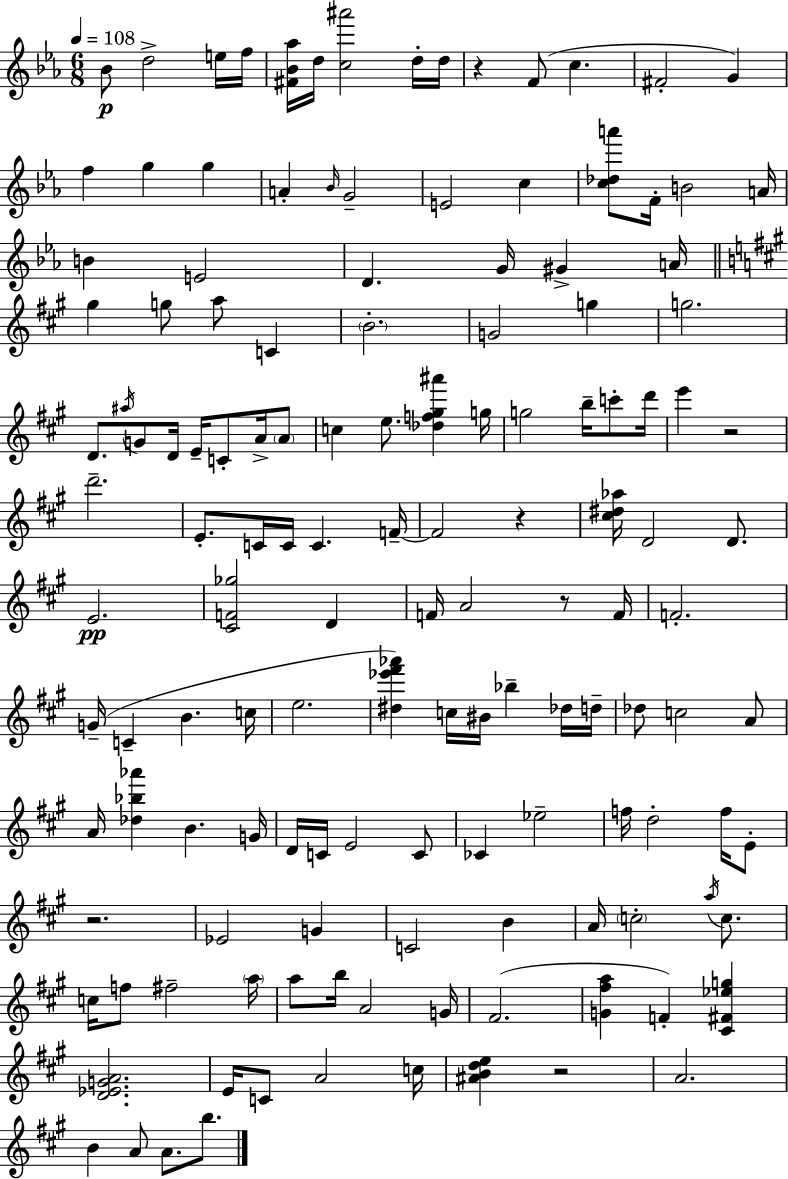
{
  \clef treble
  \numericTimeSignature
  \time 6/8
  \key c \minor
  \tempo 4 = 108
  bes'8\p d''2-> e''16 f''16 | <fis' bes' aes''>16 d''16 <c'' ais'''>2 d''16-. d''16 | r4 f'8( c''4. | fis'2-. g'4) | \break f''4 g''4 g''4 | a'4-. \grace { bes'16 } g'2-- | e'2 c''4 | <c'' des'' a'''>8 f'16-. b'2 a'16 | \break b'4 e'2 | d'4. g'16 gis'4-> a'16 | \bar "||" \break \key a \major gis''4 g''8 a''8 c'4 | \parenthesize b'2.-. | g'2 g''4 | g''2. | \break d'8. \acciaccatura { ais''16 } g'8 d'16 e'16-- c'8-. a'16-> \parenthesize a'8 | c''4 e''8. <des'' f'' gis'' ais'''>4 g''16 | g''2 b''16-- c'''8-. d'''16 | e'''4 r2 | \break d'''2.-- | e'8.-. c'16 c'16 c'4. f'16--~ | f'2 r4 | <cis'' dis'' aes''>16 d'2 d'8. | \break e'2.\pp | <cis' f' ges''>2 d'4 | f'16 a'2 r8 f'16 | f'2.-. | \break g'16--( c'4-- b'4. c''16 | e''2. | <dis'' ees''' fis''' aes'''>4) c''16 bis'16 bes''4-- des''16 d''16-- | des''8 c''2 a'8 | \break a'16 <des'' bes'' aes'''>4 b'4. g'16 | d'16 c'16 e'2 c'8 | ces'4 ees''2-- | f''16 d''2-. f''16 e'8-. | \break r2. | ees'2 g'4 | c'2 b'4 | a'16 \parenthesize c''2-. \acciaccatura { a''16 } c''8. | \break c''16 f''8 fis''2-- \parenthesize a''16 | a''8 b''16 a'2 g'16 | fis'2.( | <g' fis'' a''>4 f'4-.) <cis' fis' ees'' g''>4 | \break <d' ees' g' a'>2. | e'16 c'8 a'2 c''16 | <ais' b' d'' e''>4 r2 | a'2. | \break b'4 a'8 a'8. b''8. | \bar "|."
}